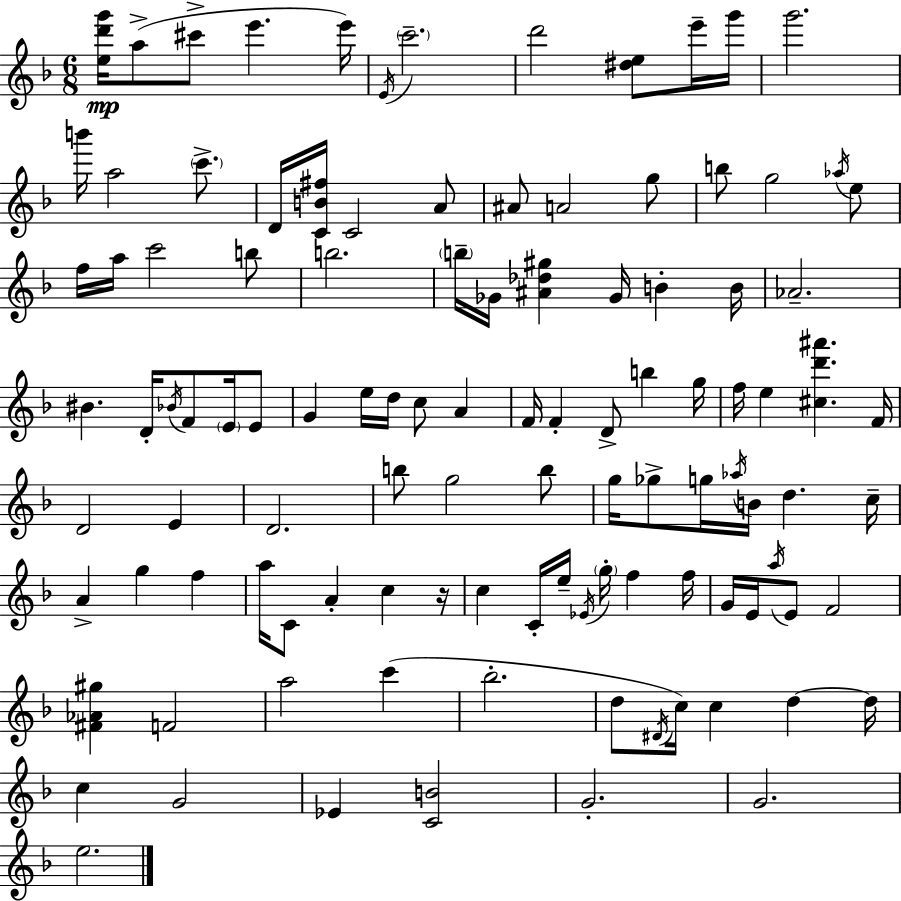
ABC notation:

X:1
T:
M:6/8
L:1/8
K:F
!mp![ed'g']/2 (!accent!a !accent!^c' e'3 e'/2) | {/E/2} !tenuto!c'6 | d'4 [^de] !tenuto!e'/2 g'/2 | g'6 |
=b'/2 a4 !accent!c'3/2 | D/2 [C=B^f]/2 C4 A | ^A =A4 g | =b g4 {/_a/2} e |
f/2 a/2 c'4 =b | =b6 | !tenuto!=b/2 _G/2 [^A_d^g]2 _G/2 .=B2 =B/2 | !tenuto!_A6 |
^B3 .D/2 {/_B/2} F E/2 E | G2 e/2 d/2 c A2 | F/2 .F2 !accent!D =b2 g/2 | f/2 e2 [^cd'^a']3 F/2 |
D4 E2 | D6 | =b g4 =b | g/2 !accent!_g =g/2 {/_a/2} =B/2 d3 !tenuto!c/2 |
!accent!A2 g2 f2 | a/2 C .A2 c2 z/2 | c2 .C/2 !tenuto!e/2 {/_E/2} .g/2 f2 f/2 | G/2 E/2 {/a/2} E F4 |
[^F_A^g]2 =F4 | a4 (c'2 | .b6 | d {/^D/2} c/2) c2 =d2- =d/2 |
c2 G4 | _E2 [C=B]4 | .G6 | G6 |
e6 |]